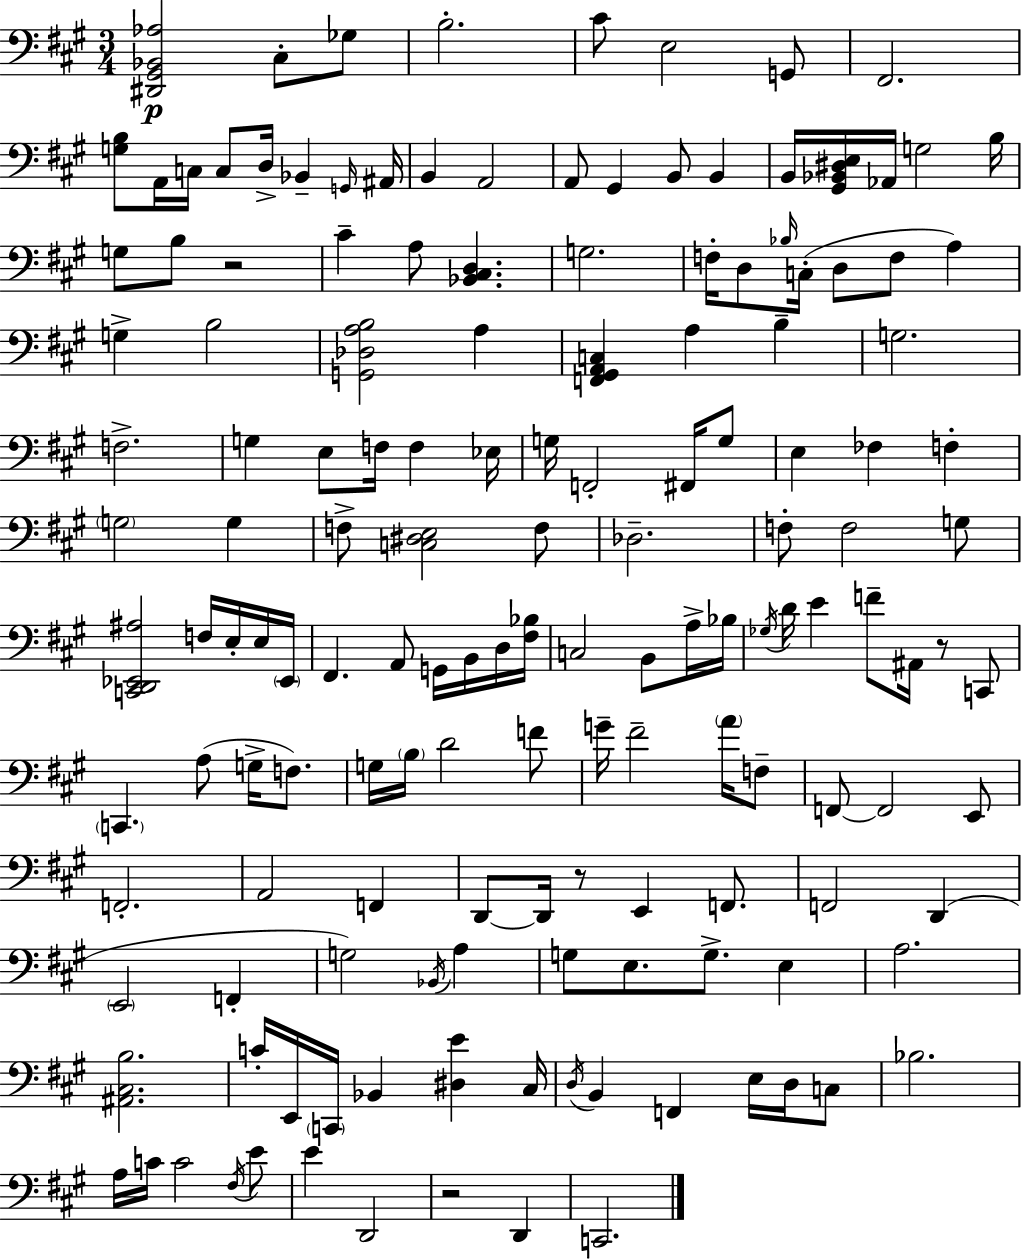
X:1
T:
M:3/4
L:1/8
K:A clef=bass
!p![^D,,G,,_B,,_A,]4 .C, _G, | .B,6 | C E,4 =G,, | F,,6 |
[=G,B,] A,,/2 =C,/2 =C, !accent!D,/2 !tenuto!_B,,2 {=G,,/2} ^A,,/2 | B,,2 A,,4 | A,, G,,2 B,, B,,2 | B,,/2 [G,,_B,,^D,E,]/2 _A,,/2 =G,4 =B,/2 |
=G, B, z4 | !tenuto!C2 A, [_B,,C,D,]3 | =G,6 | .=F,/2 D, {_B,/2} (.=C,/2 D, =F, A,2) |
!accent!=G,2 B,4 | [=G,,_D,A,B,]4 A,2 | [=F,,G,,A,,=C,]2 A,2 !tenuto!B,2 | =G,6 |
!accent!=F,6 | =G,2 E, =F,/2 =F,2 _E,/2 | =G,/2 .=F,,4 ^F,,/2 =G, | E,2 _F,2 .=F,2 |
=G,4 =G,2 | !accent!=F, [=C,^D,E,]4 =F, | !tenuto!_D,6 | .=F, =F,4 =G, |
[=C,,D,,_E,,^A,]4 =F,/2 .=E,/2 =E,/2 _E,,/2 | F,,3 A,, =G,,/2 B,,/2 D,/2 [F,_B,]/2 | =C,4 B,, !accent!A,/2 _B,/2 | {/_G,/2} D/2 E2 !tenuto!=F ^A,,/2 z =C,, |
=C,,3 (A, !accent!=G,/2 =F,3/2) | =G,/2 B,/2 D4 =F | !tenuto!=G/2 !tenuto!F4 A/2 !tenuto!=F, | =F,,- =F,,4 E,, |
.=F,,6 | A,,4 =F,,2 | D,,- D,,/2 z E,,2 =F,,3/2 | =F,,4 (D,,2 |
E,,4 .=F,,2 | =G,4) {/_B,,/2} A,2 | =G, E,3/2 !accent!=G,3/2 E,2 | A,6 |
[^A,,C,B,]6 | .=C/2 E,,/2 =C,,/2 _B,,2 [^D,E]2 ^C,/2 | {/D,/2} B,,2 =F,,2 E,/2 D,/2 =C, | _B,6 |
A,/2 =C/2 =C4 {/F,/2} E | E2 D,,4 | z4 D,,2 | =C,,6 |]